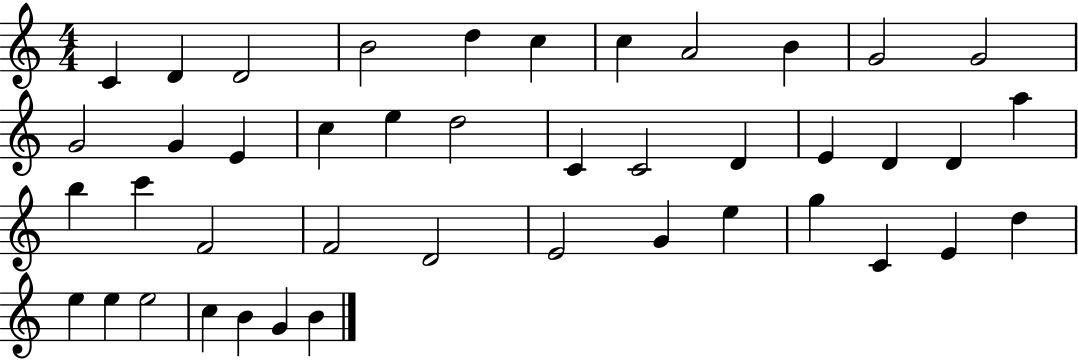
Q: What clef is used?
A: treble